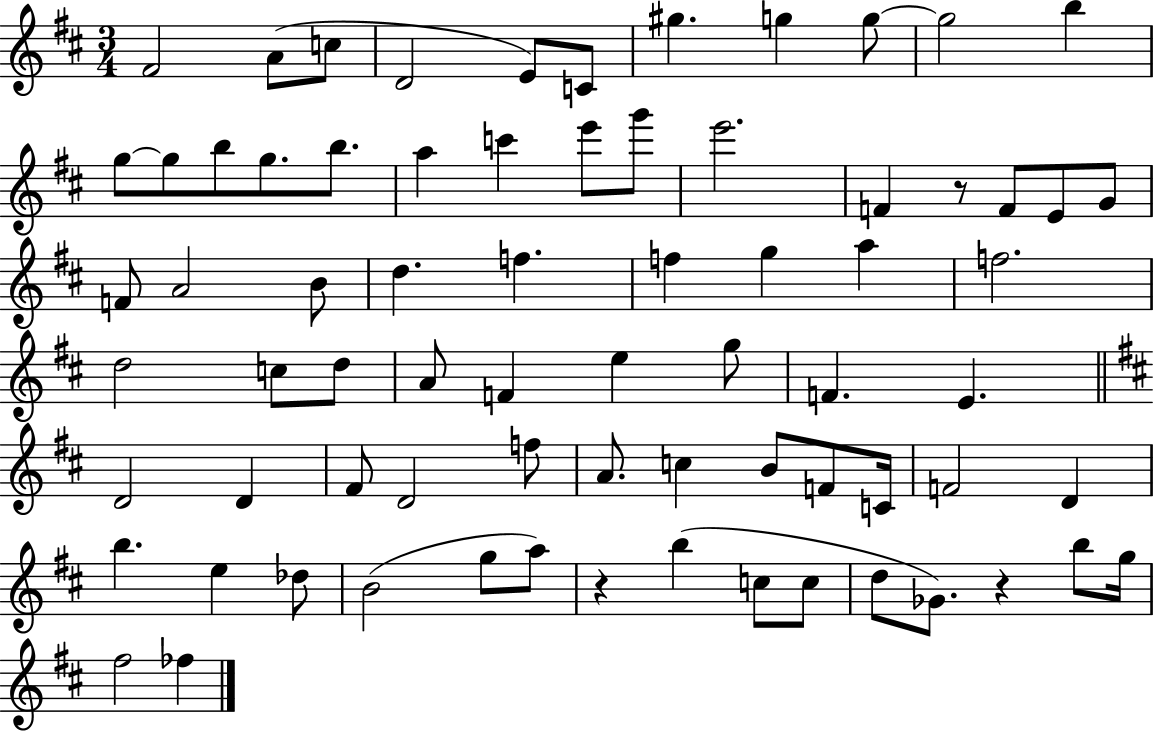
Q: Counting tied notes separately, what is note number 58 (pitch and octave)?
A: Db5